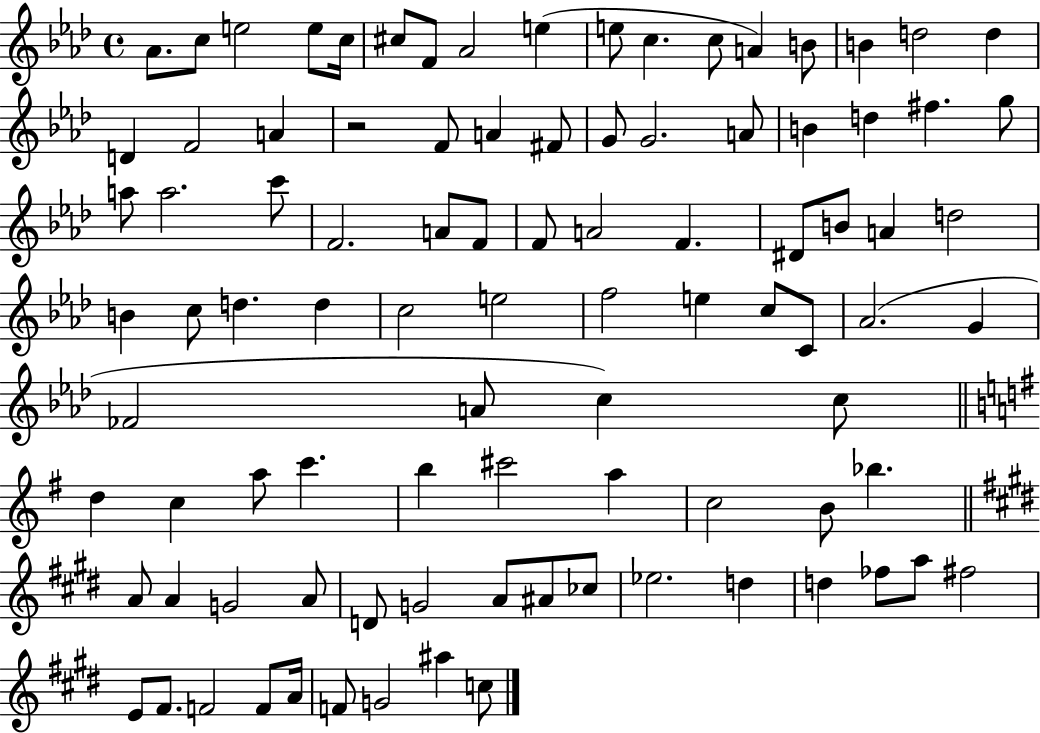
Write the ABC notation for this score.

X:1
T:
M:C
L:1/8
K:Ab
A3/2 c =e4 =e c/2 | ^c F A4 (=e2 | =e c3 c =A2) =B | =B2 =d4 =d2 |
=D2 F4 =A2 | z4 F =A2 ^F | G G6 =A | =B2 =d2 ^f3 g |
=a =a6 c' | F6 =A F | F =A4 F3 | ^D =B =A2 =d4 |
=B2 c =d3 =d2 | c4 =e4 | f4 =e2 c C | (A6 G2 |
_F4 =A c2) c ||
K:G
d2 c2 a c'3 | b2 ^c'4 a2 | c4 B _b3 ||
K:E
A A2 =G4 A | =D =G4 A ^A _c | _e6 =d2 | =d2 _f a ^f4 |
E F3/2 =F4 =F A/2 | =F =G4 ^a2 =c |]